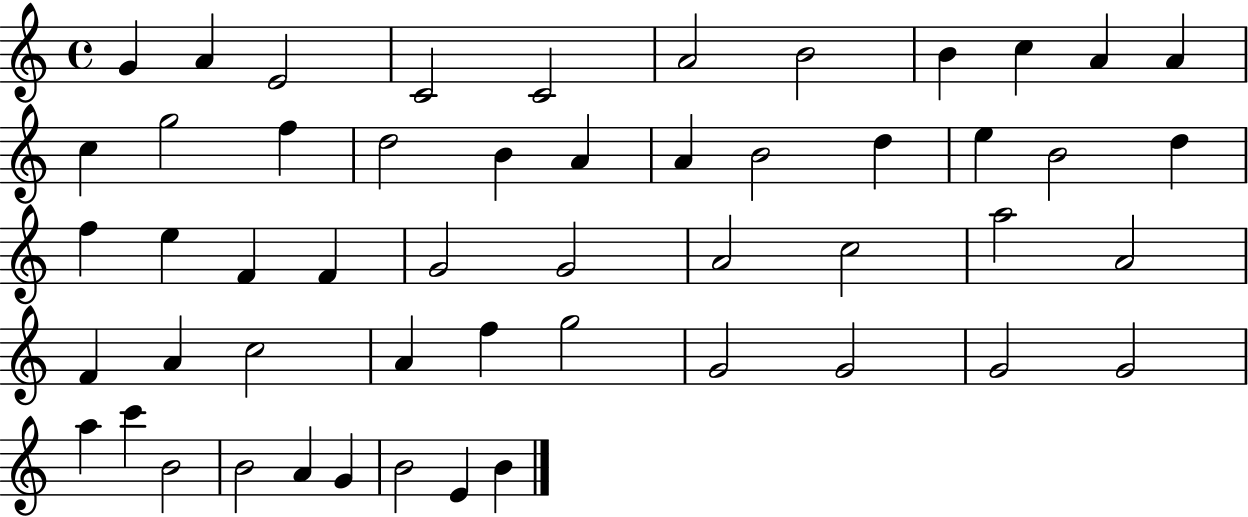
G4/q A4/q E4/h C4/h C4/h A4/h B4/h B4/q C5/q A4/q A4/q C5/q G5/h F5/q D5/h B4/q A4/q A4/q B4/h D5/q E5/q B4/h D5/q F5/q E5/q F4/q F4/q G4/h G4/h A4/h C5/h A5/h A4/h F4/q A4/q C5/h A4/q F5/q G5/h G4/h G4/h G4/h G4/h A5/q C6/q B4/h B4/h A4/q G4/q B4/h E4/q B4/q